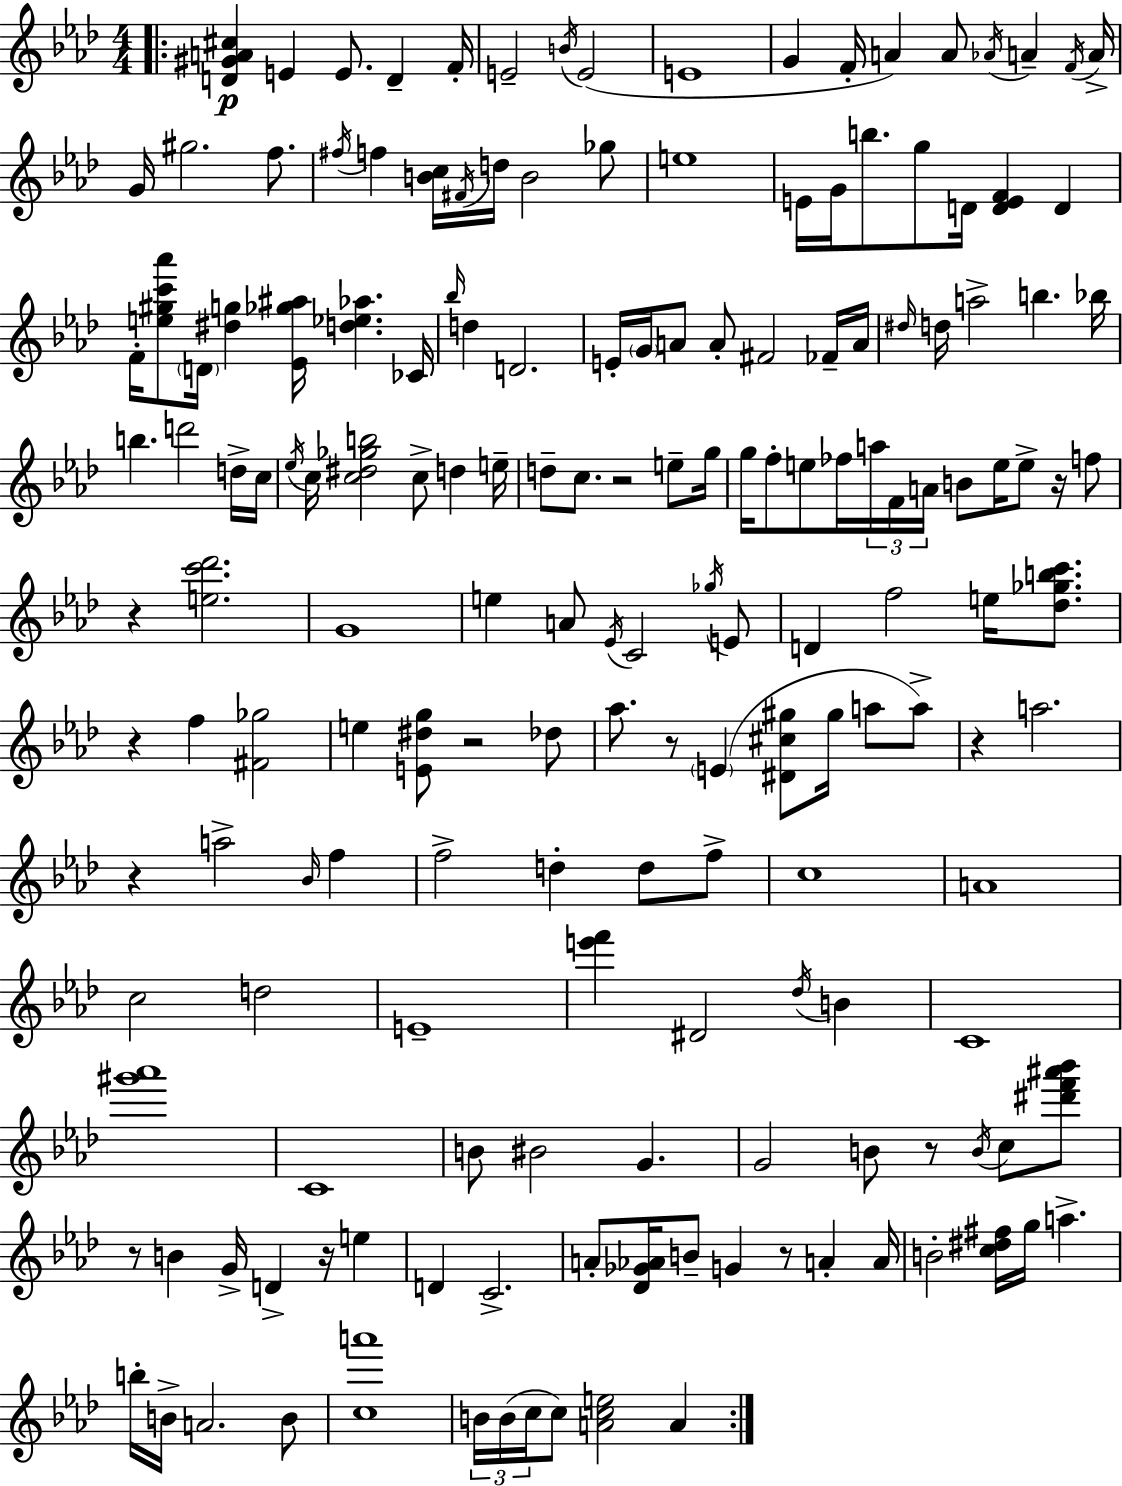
[D4,G#4,A4,C#5]/q E4/q E4/e. D4/q F4/s E4/h {B4/s} E4/h E4/w G4/q F4/s A4/q A4/e {Ab4/s} A4/q {F4/s} A4/s G4/s G#5/h. F5/e. {F#5/s} F5/q [B4,C5]/s {F#4/s} D5/s B4/h Gb5/e E5/w E4/s G4/s B5/e. G5/e D4/s [D4,E4,F4]/q D4/q F4/s [E5,G#5,C6,Ab6]/e D4/s [D#5,G5]/q [Eb4,Gb5,A#5]/s [D5,Eb5,Ab5]/q. Cb4/s {Bb5/s} D5/q D4/h. E4/s G4/s A4/e A4/e F#4/h Fb4/s A4/s {D#5/s} D5/s A5/h B5/q. Bb5/s B5/q. D6/h D5/s C5/s {Eb5/s} C5/s [C5,D#5,Gb5,B5]/h C5/e D5/q E5/s D5/e C5/e. R/h E5/e G5/s G5/s F5/e E5/e Fb5/s 3(A5/s F4/s A4/s) B4/e E5/s E5/e R/s F5/e R/q [E5,C6,Db6]/h. G4/w E5/q A4/e {Eb4/s} C4/h {Gb5/s} E4/e D4/q F5/h E5/s [Db5,Gb5,B5,C6]/e. R/q F5/q [F#4,Gb5]/h E5/q [E4,D#5,G5]/e R/h Db5/e Ab5/e. R/e E4/q [D#4,C#5,G#5]/e G#5/s A5/e A5/e R/q A5/h. R/q A5/h {Bb4/s} F5/q F5/h D5/q D5/e F5/e C5/w A4/w C5/h D5/h E4/w [E6,F6]/q D#4/h {Db5/s} B4/q C4/w [G#6,Ab6]/w C4/w B4/e B#4/h G4/q. G4/h B4/e R/e {B4/s} C5/e [D#6,F6,A#6,Bb6]/e R/e B4/q G4/s D4/q R/s E5/q D4/q C4/h. A4/e [Db4,Gb4,Ab4]/s B4/e G4/q R/e A4/q A4/s B4/h [C5,D#5,F#5]/s G5/s A5/q. B5/s B4/s A4/h. B4/e [C5,A6]/w 3(B4/s B4/s C5/s) C5/e [A4,C5,E5]/h A4/q